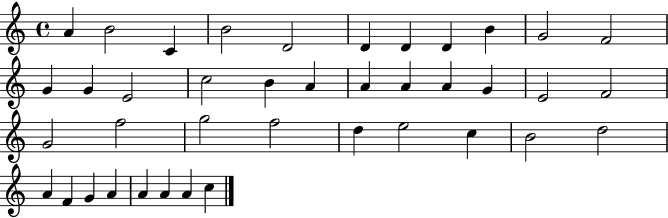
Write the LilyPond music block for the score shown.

{
  \clef treble
  \time 4/4
  \defaultTimeSignature
  \key c \major
  a'4 b'2 c'4 | b'2 d'2 | d'4 d'4 d'4 b'4 | g'2 f'2 | \break g'4 g'4 e'2 | c''2 b'4 a'4 | a'4 a'4 a'4 g'4 | e'2 f'2 | \break g'2 f''2 | g''2 f''2 | d''4 e''2 c''4 | b'2 d''2 | \break a'4 f'4 g'4 a'4 | a'4 a'4 a'4 c''4 | \bar "|."
}